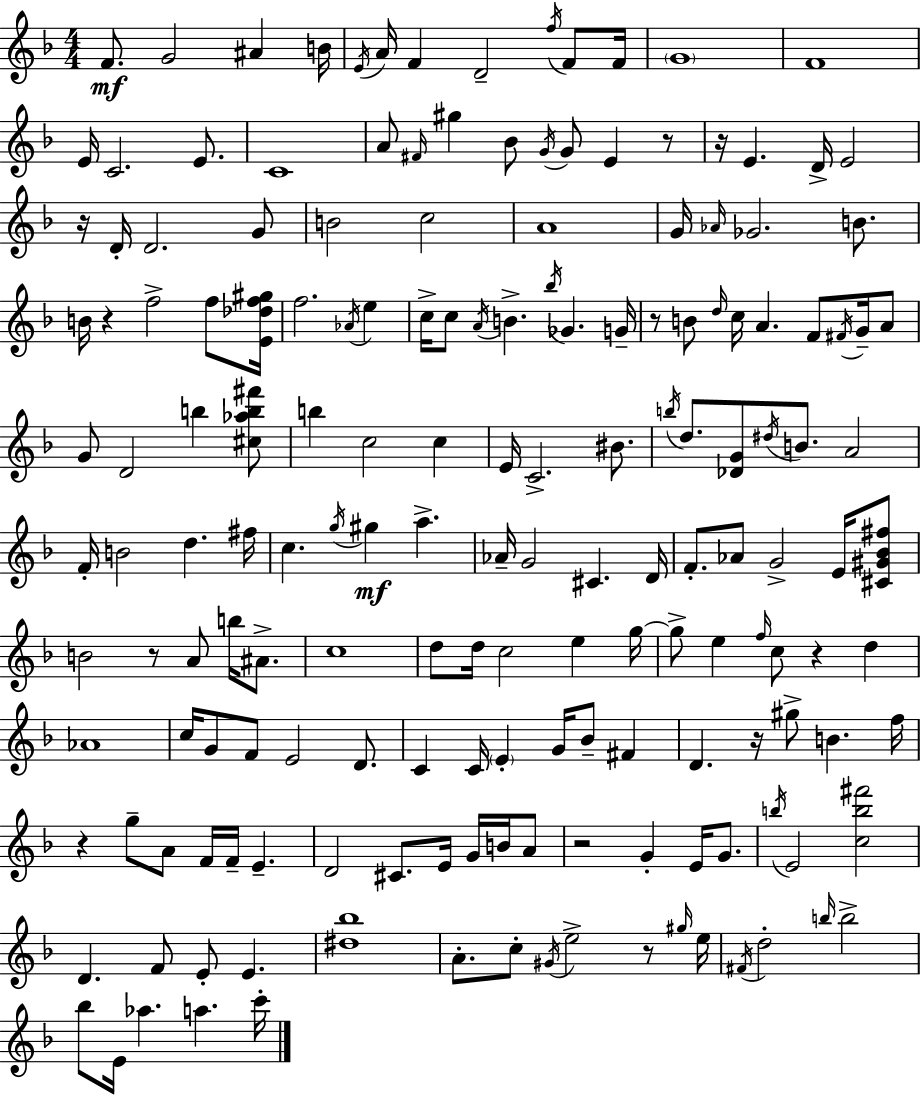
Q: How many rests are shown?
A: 11